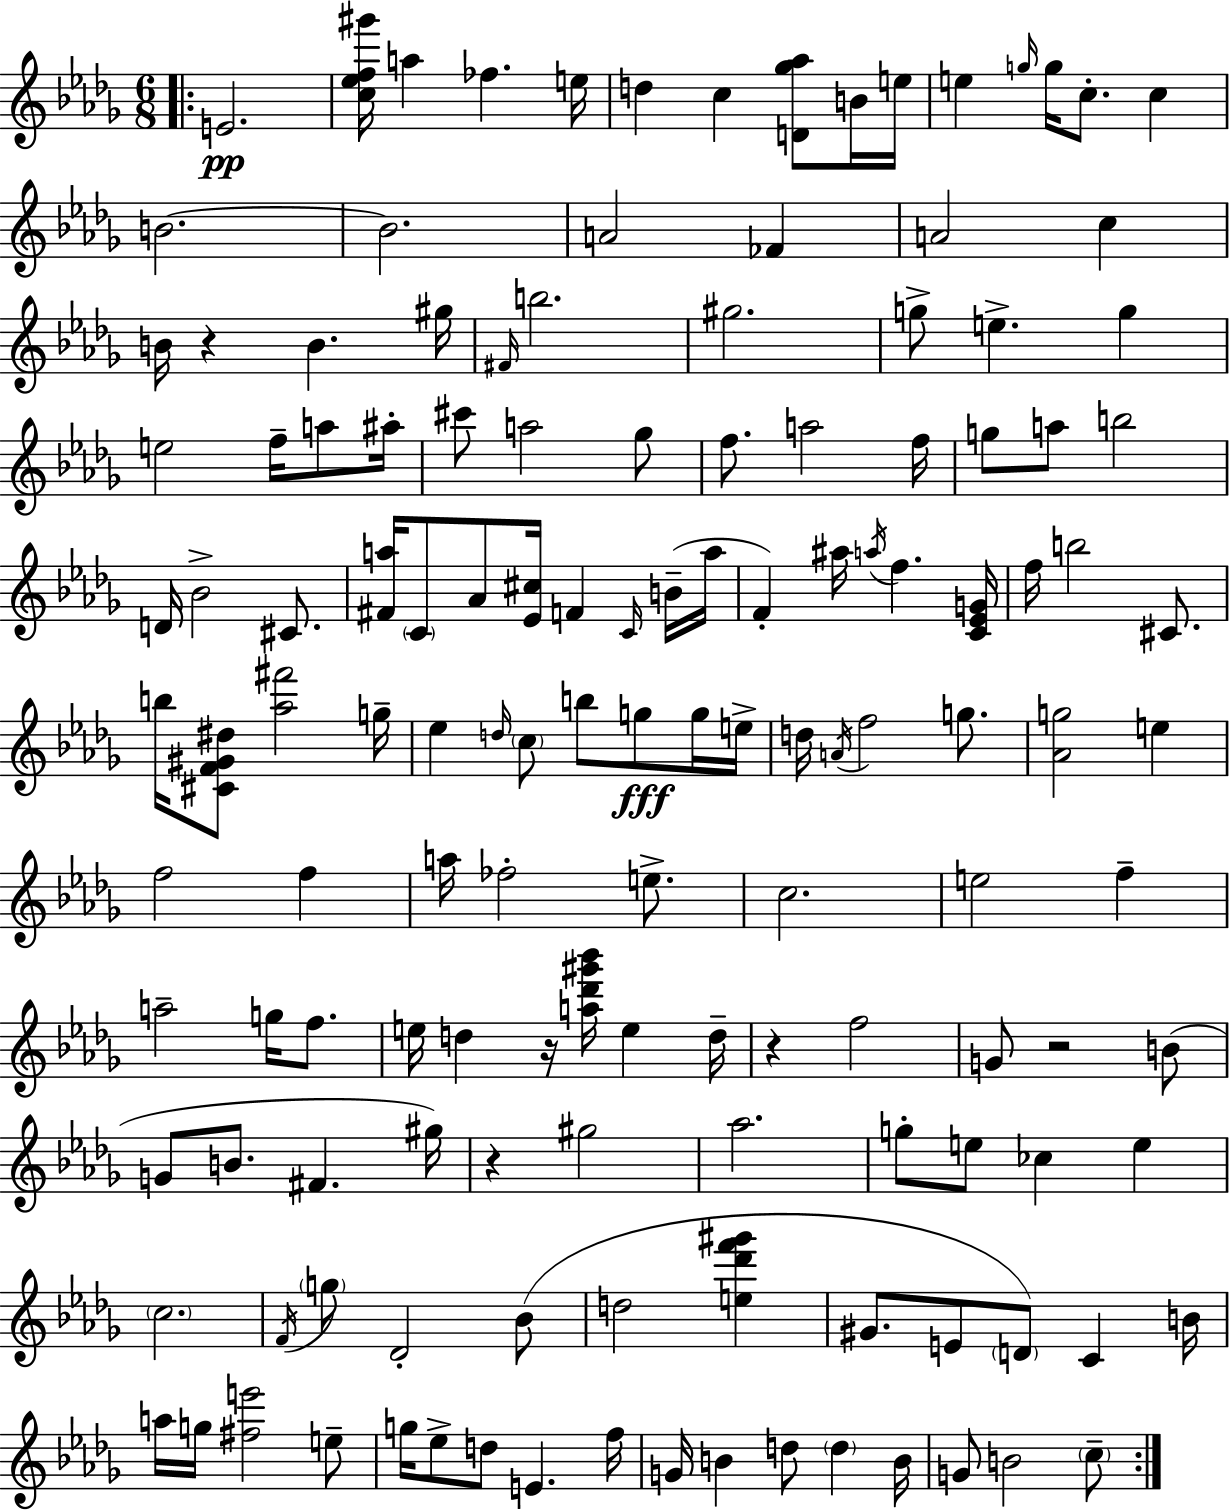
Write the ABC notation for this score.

X:1
T:
M:6/8
L:1/8
K:Bbm
|: !pp!=E6 | [cef^g']/2 =a2 _f3 =e/2 | =d2 c2 [=Dga] =B/2 =e/2 | =e2 {=g/2} =g/2 .c3/2 c2 |
=B6- | =B6 | =A4 _F2 | =A4 c2 |
=B/2 z2 =B3 ^g/2 | {^F/2} =b6 | ^g6 | !accent!=g !accent!=e3 =g2 |
=e4 !tenuto!f/2 =a .^a/2 | ^c' =a4 g | f3/2 =a4 f/2 | =g =a =b4 |
=D/2 !accent!B4 ^C3/2 | [^F=a]/2 C _A [E^c]/2 =F2 {=C/2} (!tenuto!=B/2 =a/2 | .F2) ^a/2 {/=a/2} f3 [CE=G]/2 | f/2 =b4 ^C3/2 |
=b/2 [^CF^G^d] [a^f']4 !tenuto!=g/2 | e2 {=d/2} c =b !fff!=g =g/2 !accent!=e/2 | =d/2 {/=A/2} f4 =g3/2 | [A=g]4 =e2 |
f4 f2 | =a/2 ._f4 !accent!=e3/2 | c6 | =e4 !tenuto!f2 |
!tenuto!=a4 =g/2 f3/2 | =e/2 =d2 z/2 [=a_d'^g'b']/2 =e2 !tenuto!=d/2 | z2 f4 | =G z4 (=B |
=G =B3/2 ^F3 ^g/2) | z2 ^g4 | a6 | .=g =e _c2 =e2 |
c6 | {/F/2} =g .D4 (B | =d4 [=e_d'f'^g']2 | ^G3/2 =E =D) C2 =B/2 |
=a/2 =g/2 [^f=e']4 !tenuto!=e | =g/2 !accent!e =d =E3 f/2 | =G/2 =B2 =d =d2 =B/2 | =G =B4 !tenuto!c :|